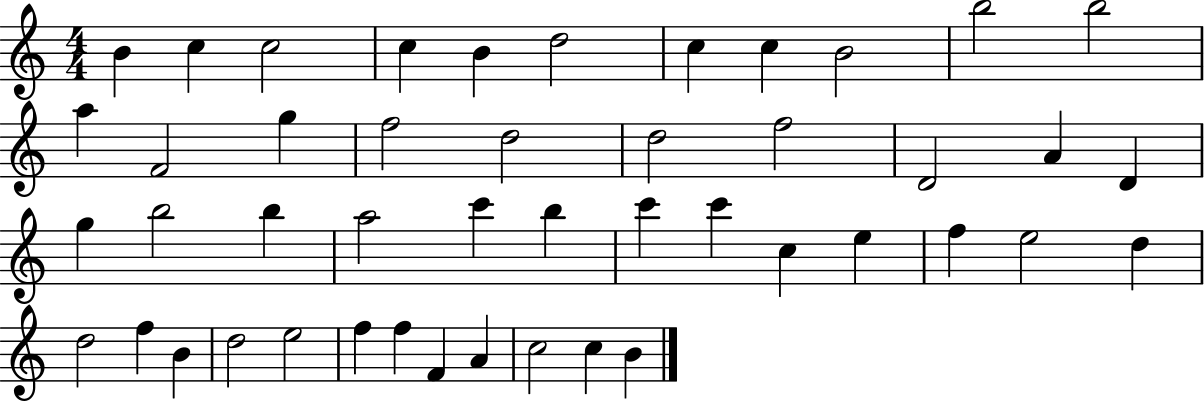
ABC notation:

X:1
T:
M:4/4
L:1/8
K:C
B2 c2 c4 | c2 B2 d4 | c2 c2 B4 | b4 b4 |
a2 F4 g2 | f4 d4 | d4 f4 | D4 A2 D2 |
g2 b4 b2 | a4 c'2 b2 | c'2 c'2 c2 e2 | f2 e4 d2 |
d4 f2 B2 | d4 e4 | f2 f2 F2 A2 | c4 c2 B2 |]